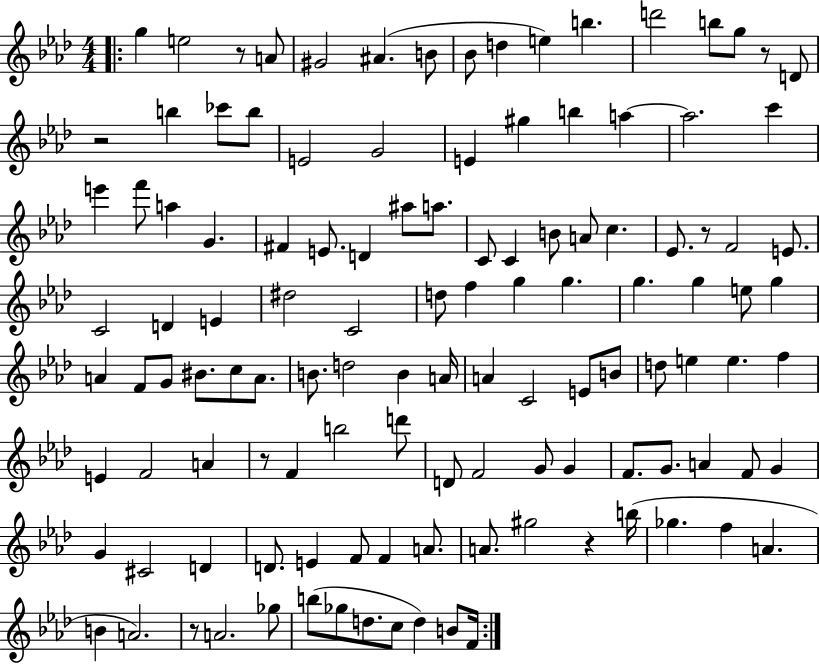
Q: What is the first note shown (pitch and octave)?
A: G5